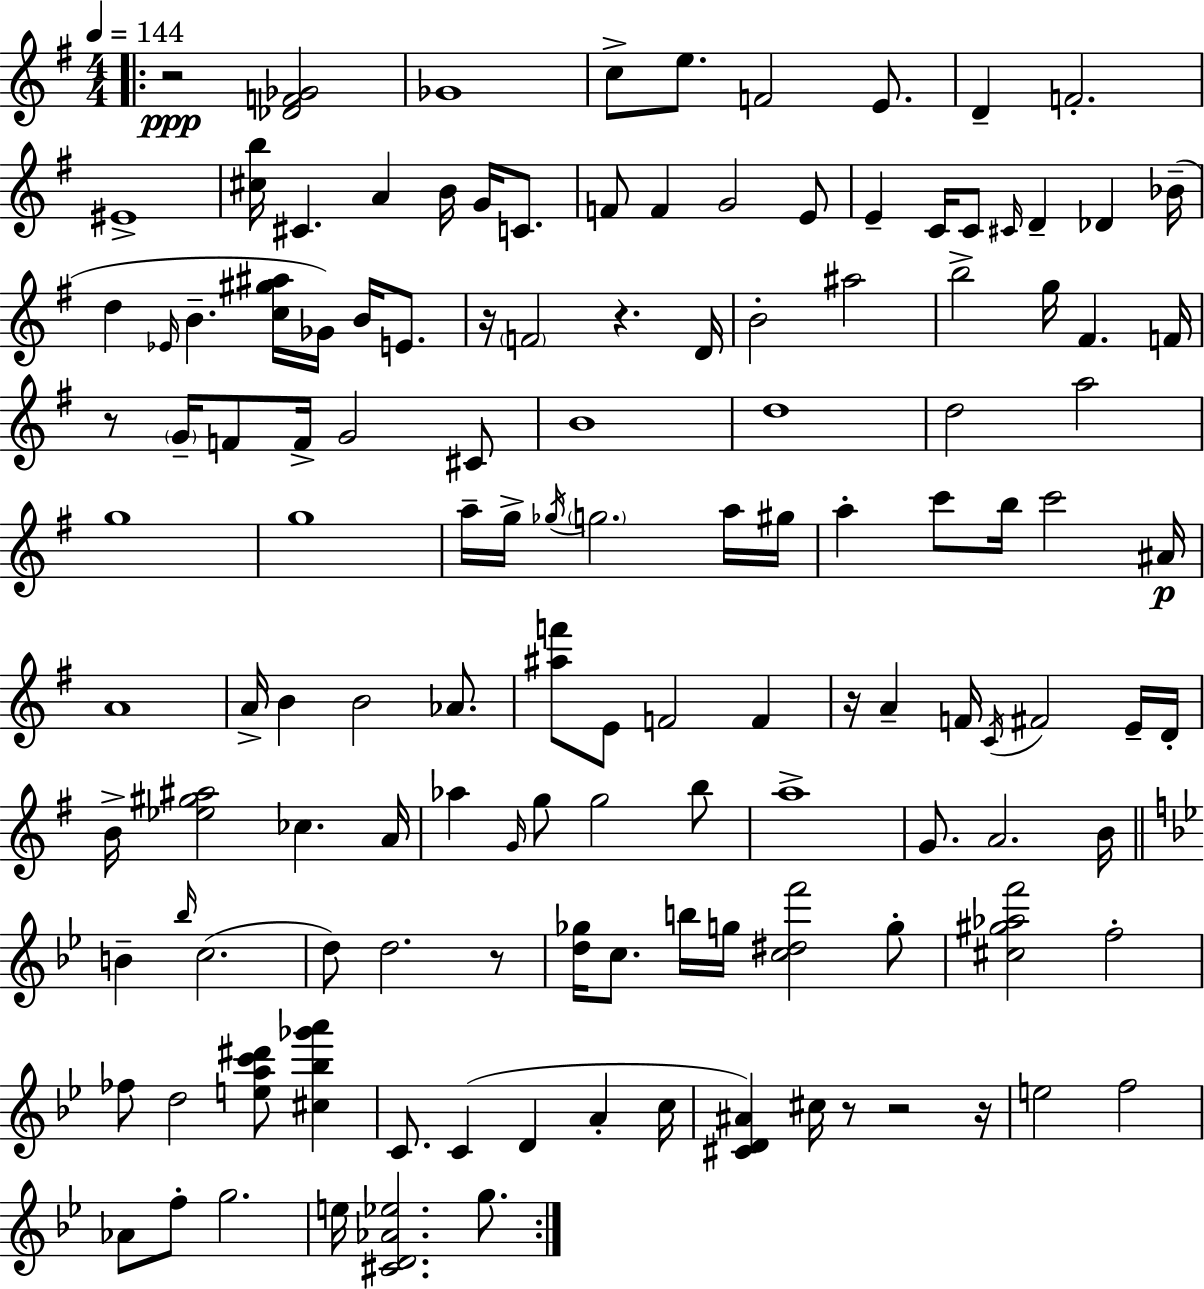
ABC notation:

X:1
T:
M:4/4
L:1/8
Q:1/4=144
K:G
|: !ppp!z4 [_D=F_G]4 | _G8 | !accent!c e3/2 =F4 E3/2 | !tenuto!D2 .=F6 |
!accent!^E8 | [^cb]/2 ^C3 A2 B/2 G/2 =C3/2 | =F =F2 G4 E | !tenuto!E2 C/2 C {^C/2} !tenuto!D2 _D2 (!tenuto!_B/2 |
d2 {_E/2} !tenuto!B3 [c^g^a]/2 _G/2) B/2 =E3/2 | z/2 =F4 z3 D/2 | .B4 ^a4 | !accent!b4 g/2 F3 =F/2 |
z !tenuto!G/2 =F !accent!=F/2 G4 ^C | B8 | d8 | d4 a4 |
g8 | g8 | !tenuto!a/2 !accent!g/2 {/_g/2} =g6 a/2 ^g/2 | .a2 c' b/2 c'4 !p!^A/2 |
A8 | !accent!A/2 B2 B4 _A3/2 | [^a=f'] E =F4 =F2 | z/2 !tenuto!A2 =F/2 {/C/2} ^F4 !tenuto!E/2 .D/2 |
!accent!B/2 [_e^g^a]4 _c3 =A/2 | _a2 {G/2} g g4 b | !accent!a8 | G3/2 A6 B/2 ||
K:Gm
!tenuto!=B2 {_b/2} (c6 | d) d6 z | [d_g]/2 c3/2 =b/2 =g/2 [c^df']4 .=g | [^c^g_af']4 .f4 |
_f d4 [=eac'^d'] [^cb_g'a']2 | C3/2 (C2 D2 .A2 c/2 | [^CD^A]2) ^c/2 z z4 z/2 | =e4 f4 |
_A .f g6 | =e/2 [^CD_A_e]6 g3/2 :|